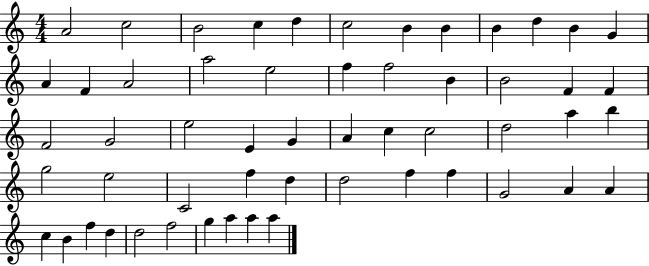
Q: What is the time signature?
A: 4/4